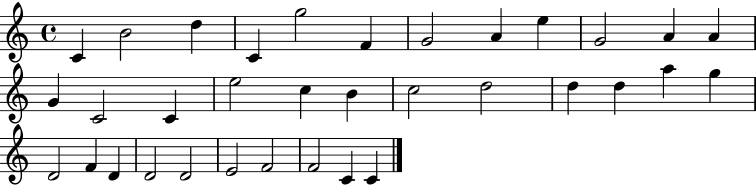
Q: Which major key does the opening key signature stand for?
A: C major